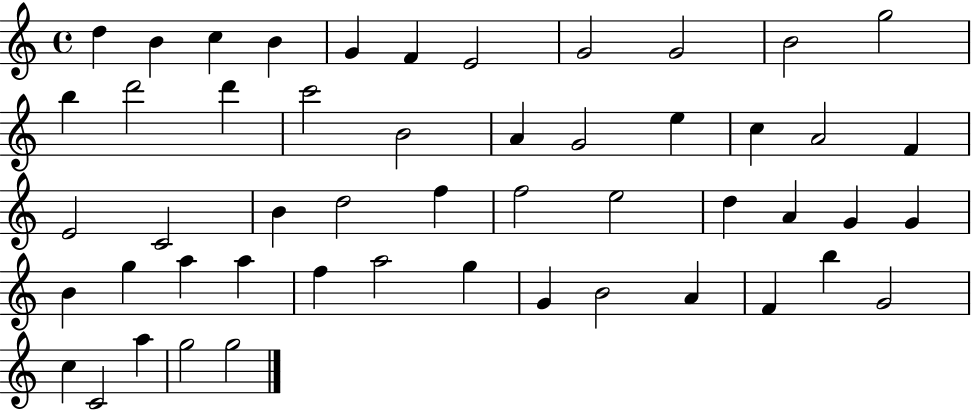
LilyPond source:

{
  \clef treble
  \time 4/4
  \defaultTimeSignature
  \key c \major
  d''4 b'4 c''4 b'4 | g'4 f'4 e'2 | g'2 g'2 | b'2 g''2 | \break b''4 d'''2 d'''4 | c'''2 b'2 | a'4 g'2 e''4 | c''4 a'2 f'4 | \break e'2 c'2 | b'4 d''2 f''4 | f''2 e''2 | d''4 a'4 g'4 g'4 | \break b'4 g''4 a''4 a''4 | f''4 a''2 g''4 | g'4 b'2 a'4 | f'4 b''4 g'2 | \break c''4 c'2 a''4 | g''2 g''2 | \bar "|."
}